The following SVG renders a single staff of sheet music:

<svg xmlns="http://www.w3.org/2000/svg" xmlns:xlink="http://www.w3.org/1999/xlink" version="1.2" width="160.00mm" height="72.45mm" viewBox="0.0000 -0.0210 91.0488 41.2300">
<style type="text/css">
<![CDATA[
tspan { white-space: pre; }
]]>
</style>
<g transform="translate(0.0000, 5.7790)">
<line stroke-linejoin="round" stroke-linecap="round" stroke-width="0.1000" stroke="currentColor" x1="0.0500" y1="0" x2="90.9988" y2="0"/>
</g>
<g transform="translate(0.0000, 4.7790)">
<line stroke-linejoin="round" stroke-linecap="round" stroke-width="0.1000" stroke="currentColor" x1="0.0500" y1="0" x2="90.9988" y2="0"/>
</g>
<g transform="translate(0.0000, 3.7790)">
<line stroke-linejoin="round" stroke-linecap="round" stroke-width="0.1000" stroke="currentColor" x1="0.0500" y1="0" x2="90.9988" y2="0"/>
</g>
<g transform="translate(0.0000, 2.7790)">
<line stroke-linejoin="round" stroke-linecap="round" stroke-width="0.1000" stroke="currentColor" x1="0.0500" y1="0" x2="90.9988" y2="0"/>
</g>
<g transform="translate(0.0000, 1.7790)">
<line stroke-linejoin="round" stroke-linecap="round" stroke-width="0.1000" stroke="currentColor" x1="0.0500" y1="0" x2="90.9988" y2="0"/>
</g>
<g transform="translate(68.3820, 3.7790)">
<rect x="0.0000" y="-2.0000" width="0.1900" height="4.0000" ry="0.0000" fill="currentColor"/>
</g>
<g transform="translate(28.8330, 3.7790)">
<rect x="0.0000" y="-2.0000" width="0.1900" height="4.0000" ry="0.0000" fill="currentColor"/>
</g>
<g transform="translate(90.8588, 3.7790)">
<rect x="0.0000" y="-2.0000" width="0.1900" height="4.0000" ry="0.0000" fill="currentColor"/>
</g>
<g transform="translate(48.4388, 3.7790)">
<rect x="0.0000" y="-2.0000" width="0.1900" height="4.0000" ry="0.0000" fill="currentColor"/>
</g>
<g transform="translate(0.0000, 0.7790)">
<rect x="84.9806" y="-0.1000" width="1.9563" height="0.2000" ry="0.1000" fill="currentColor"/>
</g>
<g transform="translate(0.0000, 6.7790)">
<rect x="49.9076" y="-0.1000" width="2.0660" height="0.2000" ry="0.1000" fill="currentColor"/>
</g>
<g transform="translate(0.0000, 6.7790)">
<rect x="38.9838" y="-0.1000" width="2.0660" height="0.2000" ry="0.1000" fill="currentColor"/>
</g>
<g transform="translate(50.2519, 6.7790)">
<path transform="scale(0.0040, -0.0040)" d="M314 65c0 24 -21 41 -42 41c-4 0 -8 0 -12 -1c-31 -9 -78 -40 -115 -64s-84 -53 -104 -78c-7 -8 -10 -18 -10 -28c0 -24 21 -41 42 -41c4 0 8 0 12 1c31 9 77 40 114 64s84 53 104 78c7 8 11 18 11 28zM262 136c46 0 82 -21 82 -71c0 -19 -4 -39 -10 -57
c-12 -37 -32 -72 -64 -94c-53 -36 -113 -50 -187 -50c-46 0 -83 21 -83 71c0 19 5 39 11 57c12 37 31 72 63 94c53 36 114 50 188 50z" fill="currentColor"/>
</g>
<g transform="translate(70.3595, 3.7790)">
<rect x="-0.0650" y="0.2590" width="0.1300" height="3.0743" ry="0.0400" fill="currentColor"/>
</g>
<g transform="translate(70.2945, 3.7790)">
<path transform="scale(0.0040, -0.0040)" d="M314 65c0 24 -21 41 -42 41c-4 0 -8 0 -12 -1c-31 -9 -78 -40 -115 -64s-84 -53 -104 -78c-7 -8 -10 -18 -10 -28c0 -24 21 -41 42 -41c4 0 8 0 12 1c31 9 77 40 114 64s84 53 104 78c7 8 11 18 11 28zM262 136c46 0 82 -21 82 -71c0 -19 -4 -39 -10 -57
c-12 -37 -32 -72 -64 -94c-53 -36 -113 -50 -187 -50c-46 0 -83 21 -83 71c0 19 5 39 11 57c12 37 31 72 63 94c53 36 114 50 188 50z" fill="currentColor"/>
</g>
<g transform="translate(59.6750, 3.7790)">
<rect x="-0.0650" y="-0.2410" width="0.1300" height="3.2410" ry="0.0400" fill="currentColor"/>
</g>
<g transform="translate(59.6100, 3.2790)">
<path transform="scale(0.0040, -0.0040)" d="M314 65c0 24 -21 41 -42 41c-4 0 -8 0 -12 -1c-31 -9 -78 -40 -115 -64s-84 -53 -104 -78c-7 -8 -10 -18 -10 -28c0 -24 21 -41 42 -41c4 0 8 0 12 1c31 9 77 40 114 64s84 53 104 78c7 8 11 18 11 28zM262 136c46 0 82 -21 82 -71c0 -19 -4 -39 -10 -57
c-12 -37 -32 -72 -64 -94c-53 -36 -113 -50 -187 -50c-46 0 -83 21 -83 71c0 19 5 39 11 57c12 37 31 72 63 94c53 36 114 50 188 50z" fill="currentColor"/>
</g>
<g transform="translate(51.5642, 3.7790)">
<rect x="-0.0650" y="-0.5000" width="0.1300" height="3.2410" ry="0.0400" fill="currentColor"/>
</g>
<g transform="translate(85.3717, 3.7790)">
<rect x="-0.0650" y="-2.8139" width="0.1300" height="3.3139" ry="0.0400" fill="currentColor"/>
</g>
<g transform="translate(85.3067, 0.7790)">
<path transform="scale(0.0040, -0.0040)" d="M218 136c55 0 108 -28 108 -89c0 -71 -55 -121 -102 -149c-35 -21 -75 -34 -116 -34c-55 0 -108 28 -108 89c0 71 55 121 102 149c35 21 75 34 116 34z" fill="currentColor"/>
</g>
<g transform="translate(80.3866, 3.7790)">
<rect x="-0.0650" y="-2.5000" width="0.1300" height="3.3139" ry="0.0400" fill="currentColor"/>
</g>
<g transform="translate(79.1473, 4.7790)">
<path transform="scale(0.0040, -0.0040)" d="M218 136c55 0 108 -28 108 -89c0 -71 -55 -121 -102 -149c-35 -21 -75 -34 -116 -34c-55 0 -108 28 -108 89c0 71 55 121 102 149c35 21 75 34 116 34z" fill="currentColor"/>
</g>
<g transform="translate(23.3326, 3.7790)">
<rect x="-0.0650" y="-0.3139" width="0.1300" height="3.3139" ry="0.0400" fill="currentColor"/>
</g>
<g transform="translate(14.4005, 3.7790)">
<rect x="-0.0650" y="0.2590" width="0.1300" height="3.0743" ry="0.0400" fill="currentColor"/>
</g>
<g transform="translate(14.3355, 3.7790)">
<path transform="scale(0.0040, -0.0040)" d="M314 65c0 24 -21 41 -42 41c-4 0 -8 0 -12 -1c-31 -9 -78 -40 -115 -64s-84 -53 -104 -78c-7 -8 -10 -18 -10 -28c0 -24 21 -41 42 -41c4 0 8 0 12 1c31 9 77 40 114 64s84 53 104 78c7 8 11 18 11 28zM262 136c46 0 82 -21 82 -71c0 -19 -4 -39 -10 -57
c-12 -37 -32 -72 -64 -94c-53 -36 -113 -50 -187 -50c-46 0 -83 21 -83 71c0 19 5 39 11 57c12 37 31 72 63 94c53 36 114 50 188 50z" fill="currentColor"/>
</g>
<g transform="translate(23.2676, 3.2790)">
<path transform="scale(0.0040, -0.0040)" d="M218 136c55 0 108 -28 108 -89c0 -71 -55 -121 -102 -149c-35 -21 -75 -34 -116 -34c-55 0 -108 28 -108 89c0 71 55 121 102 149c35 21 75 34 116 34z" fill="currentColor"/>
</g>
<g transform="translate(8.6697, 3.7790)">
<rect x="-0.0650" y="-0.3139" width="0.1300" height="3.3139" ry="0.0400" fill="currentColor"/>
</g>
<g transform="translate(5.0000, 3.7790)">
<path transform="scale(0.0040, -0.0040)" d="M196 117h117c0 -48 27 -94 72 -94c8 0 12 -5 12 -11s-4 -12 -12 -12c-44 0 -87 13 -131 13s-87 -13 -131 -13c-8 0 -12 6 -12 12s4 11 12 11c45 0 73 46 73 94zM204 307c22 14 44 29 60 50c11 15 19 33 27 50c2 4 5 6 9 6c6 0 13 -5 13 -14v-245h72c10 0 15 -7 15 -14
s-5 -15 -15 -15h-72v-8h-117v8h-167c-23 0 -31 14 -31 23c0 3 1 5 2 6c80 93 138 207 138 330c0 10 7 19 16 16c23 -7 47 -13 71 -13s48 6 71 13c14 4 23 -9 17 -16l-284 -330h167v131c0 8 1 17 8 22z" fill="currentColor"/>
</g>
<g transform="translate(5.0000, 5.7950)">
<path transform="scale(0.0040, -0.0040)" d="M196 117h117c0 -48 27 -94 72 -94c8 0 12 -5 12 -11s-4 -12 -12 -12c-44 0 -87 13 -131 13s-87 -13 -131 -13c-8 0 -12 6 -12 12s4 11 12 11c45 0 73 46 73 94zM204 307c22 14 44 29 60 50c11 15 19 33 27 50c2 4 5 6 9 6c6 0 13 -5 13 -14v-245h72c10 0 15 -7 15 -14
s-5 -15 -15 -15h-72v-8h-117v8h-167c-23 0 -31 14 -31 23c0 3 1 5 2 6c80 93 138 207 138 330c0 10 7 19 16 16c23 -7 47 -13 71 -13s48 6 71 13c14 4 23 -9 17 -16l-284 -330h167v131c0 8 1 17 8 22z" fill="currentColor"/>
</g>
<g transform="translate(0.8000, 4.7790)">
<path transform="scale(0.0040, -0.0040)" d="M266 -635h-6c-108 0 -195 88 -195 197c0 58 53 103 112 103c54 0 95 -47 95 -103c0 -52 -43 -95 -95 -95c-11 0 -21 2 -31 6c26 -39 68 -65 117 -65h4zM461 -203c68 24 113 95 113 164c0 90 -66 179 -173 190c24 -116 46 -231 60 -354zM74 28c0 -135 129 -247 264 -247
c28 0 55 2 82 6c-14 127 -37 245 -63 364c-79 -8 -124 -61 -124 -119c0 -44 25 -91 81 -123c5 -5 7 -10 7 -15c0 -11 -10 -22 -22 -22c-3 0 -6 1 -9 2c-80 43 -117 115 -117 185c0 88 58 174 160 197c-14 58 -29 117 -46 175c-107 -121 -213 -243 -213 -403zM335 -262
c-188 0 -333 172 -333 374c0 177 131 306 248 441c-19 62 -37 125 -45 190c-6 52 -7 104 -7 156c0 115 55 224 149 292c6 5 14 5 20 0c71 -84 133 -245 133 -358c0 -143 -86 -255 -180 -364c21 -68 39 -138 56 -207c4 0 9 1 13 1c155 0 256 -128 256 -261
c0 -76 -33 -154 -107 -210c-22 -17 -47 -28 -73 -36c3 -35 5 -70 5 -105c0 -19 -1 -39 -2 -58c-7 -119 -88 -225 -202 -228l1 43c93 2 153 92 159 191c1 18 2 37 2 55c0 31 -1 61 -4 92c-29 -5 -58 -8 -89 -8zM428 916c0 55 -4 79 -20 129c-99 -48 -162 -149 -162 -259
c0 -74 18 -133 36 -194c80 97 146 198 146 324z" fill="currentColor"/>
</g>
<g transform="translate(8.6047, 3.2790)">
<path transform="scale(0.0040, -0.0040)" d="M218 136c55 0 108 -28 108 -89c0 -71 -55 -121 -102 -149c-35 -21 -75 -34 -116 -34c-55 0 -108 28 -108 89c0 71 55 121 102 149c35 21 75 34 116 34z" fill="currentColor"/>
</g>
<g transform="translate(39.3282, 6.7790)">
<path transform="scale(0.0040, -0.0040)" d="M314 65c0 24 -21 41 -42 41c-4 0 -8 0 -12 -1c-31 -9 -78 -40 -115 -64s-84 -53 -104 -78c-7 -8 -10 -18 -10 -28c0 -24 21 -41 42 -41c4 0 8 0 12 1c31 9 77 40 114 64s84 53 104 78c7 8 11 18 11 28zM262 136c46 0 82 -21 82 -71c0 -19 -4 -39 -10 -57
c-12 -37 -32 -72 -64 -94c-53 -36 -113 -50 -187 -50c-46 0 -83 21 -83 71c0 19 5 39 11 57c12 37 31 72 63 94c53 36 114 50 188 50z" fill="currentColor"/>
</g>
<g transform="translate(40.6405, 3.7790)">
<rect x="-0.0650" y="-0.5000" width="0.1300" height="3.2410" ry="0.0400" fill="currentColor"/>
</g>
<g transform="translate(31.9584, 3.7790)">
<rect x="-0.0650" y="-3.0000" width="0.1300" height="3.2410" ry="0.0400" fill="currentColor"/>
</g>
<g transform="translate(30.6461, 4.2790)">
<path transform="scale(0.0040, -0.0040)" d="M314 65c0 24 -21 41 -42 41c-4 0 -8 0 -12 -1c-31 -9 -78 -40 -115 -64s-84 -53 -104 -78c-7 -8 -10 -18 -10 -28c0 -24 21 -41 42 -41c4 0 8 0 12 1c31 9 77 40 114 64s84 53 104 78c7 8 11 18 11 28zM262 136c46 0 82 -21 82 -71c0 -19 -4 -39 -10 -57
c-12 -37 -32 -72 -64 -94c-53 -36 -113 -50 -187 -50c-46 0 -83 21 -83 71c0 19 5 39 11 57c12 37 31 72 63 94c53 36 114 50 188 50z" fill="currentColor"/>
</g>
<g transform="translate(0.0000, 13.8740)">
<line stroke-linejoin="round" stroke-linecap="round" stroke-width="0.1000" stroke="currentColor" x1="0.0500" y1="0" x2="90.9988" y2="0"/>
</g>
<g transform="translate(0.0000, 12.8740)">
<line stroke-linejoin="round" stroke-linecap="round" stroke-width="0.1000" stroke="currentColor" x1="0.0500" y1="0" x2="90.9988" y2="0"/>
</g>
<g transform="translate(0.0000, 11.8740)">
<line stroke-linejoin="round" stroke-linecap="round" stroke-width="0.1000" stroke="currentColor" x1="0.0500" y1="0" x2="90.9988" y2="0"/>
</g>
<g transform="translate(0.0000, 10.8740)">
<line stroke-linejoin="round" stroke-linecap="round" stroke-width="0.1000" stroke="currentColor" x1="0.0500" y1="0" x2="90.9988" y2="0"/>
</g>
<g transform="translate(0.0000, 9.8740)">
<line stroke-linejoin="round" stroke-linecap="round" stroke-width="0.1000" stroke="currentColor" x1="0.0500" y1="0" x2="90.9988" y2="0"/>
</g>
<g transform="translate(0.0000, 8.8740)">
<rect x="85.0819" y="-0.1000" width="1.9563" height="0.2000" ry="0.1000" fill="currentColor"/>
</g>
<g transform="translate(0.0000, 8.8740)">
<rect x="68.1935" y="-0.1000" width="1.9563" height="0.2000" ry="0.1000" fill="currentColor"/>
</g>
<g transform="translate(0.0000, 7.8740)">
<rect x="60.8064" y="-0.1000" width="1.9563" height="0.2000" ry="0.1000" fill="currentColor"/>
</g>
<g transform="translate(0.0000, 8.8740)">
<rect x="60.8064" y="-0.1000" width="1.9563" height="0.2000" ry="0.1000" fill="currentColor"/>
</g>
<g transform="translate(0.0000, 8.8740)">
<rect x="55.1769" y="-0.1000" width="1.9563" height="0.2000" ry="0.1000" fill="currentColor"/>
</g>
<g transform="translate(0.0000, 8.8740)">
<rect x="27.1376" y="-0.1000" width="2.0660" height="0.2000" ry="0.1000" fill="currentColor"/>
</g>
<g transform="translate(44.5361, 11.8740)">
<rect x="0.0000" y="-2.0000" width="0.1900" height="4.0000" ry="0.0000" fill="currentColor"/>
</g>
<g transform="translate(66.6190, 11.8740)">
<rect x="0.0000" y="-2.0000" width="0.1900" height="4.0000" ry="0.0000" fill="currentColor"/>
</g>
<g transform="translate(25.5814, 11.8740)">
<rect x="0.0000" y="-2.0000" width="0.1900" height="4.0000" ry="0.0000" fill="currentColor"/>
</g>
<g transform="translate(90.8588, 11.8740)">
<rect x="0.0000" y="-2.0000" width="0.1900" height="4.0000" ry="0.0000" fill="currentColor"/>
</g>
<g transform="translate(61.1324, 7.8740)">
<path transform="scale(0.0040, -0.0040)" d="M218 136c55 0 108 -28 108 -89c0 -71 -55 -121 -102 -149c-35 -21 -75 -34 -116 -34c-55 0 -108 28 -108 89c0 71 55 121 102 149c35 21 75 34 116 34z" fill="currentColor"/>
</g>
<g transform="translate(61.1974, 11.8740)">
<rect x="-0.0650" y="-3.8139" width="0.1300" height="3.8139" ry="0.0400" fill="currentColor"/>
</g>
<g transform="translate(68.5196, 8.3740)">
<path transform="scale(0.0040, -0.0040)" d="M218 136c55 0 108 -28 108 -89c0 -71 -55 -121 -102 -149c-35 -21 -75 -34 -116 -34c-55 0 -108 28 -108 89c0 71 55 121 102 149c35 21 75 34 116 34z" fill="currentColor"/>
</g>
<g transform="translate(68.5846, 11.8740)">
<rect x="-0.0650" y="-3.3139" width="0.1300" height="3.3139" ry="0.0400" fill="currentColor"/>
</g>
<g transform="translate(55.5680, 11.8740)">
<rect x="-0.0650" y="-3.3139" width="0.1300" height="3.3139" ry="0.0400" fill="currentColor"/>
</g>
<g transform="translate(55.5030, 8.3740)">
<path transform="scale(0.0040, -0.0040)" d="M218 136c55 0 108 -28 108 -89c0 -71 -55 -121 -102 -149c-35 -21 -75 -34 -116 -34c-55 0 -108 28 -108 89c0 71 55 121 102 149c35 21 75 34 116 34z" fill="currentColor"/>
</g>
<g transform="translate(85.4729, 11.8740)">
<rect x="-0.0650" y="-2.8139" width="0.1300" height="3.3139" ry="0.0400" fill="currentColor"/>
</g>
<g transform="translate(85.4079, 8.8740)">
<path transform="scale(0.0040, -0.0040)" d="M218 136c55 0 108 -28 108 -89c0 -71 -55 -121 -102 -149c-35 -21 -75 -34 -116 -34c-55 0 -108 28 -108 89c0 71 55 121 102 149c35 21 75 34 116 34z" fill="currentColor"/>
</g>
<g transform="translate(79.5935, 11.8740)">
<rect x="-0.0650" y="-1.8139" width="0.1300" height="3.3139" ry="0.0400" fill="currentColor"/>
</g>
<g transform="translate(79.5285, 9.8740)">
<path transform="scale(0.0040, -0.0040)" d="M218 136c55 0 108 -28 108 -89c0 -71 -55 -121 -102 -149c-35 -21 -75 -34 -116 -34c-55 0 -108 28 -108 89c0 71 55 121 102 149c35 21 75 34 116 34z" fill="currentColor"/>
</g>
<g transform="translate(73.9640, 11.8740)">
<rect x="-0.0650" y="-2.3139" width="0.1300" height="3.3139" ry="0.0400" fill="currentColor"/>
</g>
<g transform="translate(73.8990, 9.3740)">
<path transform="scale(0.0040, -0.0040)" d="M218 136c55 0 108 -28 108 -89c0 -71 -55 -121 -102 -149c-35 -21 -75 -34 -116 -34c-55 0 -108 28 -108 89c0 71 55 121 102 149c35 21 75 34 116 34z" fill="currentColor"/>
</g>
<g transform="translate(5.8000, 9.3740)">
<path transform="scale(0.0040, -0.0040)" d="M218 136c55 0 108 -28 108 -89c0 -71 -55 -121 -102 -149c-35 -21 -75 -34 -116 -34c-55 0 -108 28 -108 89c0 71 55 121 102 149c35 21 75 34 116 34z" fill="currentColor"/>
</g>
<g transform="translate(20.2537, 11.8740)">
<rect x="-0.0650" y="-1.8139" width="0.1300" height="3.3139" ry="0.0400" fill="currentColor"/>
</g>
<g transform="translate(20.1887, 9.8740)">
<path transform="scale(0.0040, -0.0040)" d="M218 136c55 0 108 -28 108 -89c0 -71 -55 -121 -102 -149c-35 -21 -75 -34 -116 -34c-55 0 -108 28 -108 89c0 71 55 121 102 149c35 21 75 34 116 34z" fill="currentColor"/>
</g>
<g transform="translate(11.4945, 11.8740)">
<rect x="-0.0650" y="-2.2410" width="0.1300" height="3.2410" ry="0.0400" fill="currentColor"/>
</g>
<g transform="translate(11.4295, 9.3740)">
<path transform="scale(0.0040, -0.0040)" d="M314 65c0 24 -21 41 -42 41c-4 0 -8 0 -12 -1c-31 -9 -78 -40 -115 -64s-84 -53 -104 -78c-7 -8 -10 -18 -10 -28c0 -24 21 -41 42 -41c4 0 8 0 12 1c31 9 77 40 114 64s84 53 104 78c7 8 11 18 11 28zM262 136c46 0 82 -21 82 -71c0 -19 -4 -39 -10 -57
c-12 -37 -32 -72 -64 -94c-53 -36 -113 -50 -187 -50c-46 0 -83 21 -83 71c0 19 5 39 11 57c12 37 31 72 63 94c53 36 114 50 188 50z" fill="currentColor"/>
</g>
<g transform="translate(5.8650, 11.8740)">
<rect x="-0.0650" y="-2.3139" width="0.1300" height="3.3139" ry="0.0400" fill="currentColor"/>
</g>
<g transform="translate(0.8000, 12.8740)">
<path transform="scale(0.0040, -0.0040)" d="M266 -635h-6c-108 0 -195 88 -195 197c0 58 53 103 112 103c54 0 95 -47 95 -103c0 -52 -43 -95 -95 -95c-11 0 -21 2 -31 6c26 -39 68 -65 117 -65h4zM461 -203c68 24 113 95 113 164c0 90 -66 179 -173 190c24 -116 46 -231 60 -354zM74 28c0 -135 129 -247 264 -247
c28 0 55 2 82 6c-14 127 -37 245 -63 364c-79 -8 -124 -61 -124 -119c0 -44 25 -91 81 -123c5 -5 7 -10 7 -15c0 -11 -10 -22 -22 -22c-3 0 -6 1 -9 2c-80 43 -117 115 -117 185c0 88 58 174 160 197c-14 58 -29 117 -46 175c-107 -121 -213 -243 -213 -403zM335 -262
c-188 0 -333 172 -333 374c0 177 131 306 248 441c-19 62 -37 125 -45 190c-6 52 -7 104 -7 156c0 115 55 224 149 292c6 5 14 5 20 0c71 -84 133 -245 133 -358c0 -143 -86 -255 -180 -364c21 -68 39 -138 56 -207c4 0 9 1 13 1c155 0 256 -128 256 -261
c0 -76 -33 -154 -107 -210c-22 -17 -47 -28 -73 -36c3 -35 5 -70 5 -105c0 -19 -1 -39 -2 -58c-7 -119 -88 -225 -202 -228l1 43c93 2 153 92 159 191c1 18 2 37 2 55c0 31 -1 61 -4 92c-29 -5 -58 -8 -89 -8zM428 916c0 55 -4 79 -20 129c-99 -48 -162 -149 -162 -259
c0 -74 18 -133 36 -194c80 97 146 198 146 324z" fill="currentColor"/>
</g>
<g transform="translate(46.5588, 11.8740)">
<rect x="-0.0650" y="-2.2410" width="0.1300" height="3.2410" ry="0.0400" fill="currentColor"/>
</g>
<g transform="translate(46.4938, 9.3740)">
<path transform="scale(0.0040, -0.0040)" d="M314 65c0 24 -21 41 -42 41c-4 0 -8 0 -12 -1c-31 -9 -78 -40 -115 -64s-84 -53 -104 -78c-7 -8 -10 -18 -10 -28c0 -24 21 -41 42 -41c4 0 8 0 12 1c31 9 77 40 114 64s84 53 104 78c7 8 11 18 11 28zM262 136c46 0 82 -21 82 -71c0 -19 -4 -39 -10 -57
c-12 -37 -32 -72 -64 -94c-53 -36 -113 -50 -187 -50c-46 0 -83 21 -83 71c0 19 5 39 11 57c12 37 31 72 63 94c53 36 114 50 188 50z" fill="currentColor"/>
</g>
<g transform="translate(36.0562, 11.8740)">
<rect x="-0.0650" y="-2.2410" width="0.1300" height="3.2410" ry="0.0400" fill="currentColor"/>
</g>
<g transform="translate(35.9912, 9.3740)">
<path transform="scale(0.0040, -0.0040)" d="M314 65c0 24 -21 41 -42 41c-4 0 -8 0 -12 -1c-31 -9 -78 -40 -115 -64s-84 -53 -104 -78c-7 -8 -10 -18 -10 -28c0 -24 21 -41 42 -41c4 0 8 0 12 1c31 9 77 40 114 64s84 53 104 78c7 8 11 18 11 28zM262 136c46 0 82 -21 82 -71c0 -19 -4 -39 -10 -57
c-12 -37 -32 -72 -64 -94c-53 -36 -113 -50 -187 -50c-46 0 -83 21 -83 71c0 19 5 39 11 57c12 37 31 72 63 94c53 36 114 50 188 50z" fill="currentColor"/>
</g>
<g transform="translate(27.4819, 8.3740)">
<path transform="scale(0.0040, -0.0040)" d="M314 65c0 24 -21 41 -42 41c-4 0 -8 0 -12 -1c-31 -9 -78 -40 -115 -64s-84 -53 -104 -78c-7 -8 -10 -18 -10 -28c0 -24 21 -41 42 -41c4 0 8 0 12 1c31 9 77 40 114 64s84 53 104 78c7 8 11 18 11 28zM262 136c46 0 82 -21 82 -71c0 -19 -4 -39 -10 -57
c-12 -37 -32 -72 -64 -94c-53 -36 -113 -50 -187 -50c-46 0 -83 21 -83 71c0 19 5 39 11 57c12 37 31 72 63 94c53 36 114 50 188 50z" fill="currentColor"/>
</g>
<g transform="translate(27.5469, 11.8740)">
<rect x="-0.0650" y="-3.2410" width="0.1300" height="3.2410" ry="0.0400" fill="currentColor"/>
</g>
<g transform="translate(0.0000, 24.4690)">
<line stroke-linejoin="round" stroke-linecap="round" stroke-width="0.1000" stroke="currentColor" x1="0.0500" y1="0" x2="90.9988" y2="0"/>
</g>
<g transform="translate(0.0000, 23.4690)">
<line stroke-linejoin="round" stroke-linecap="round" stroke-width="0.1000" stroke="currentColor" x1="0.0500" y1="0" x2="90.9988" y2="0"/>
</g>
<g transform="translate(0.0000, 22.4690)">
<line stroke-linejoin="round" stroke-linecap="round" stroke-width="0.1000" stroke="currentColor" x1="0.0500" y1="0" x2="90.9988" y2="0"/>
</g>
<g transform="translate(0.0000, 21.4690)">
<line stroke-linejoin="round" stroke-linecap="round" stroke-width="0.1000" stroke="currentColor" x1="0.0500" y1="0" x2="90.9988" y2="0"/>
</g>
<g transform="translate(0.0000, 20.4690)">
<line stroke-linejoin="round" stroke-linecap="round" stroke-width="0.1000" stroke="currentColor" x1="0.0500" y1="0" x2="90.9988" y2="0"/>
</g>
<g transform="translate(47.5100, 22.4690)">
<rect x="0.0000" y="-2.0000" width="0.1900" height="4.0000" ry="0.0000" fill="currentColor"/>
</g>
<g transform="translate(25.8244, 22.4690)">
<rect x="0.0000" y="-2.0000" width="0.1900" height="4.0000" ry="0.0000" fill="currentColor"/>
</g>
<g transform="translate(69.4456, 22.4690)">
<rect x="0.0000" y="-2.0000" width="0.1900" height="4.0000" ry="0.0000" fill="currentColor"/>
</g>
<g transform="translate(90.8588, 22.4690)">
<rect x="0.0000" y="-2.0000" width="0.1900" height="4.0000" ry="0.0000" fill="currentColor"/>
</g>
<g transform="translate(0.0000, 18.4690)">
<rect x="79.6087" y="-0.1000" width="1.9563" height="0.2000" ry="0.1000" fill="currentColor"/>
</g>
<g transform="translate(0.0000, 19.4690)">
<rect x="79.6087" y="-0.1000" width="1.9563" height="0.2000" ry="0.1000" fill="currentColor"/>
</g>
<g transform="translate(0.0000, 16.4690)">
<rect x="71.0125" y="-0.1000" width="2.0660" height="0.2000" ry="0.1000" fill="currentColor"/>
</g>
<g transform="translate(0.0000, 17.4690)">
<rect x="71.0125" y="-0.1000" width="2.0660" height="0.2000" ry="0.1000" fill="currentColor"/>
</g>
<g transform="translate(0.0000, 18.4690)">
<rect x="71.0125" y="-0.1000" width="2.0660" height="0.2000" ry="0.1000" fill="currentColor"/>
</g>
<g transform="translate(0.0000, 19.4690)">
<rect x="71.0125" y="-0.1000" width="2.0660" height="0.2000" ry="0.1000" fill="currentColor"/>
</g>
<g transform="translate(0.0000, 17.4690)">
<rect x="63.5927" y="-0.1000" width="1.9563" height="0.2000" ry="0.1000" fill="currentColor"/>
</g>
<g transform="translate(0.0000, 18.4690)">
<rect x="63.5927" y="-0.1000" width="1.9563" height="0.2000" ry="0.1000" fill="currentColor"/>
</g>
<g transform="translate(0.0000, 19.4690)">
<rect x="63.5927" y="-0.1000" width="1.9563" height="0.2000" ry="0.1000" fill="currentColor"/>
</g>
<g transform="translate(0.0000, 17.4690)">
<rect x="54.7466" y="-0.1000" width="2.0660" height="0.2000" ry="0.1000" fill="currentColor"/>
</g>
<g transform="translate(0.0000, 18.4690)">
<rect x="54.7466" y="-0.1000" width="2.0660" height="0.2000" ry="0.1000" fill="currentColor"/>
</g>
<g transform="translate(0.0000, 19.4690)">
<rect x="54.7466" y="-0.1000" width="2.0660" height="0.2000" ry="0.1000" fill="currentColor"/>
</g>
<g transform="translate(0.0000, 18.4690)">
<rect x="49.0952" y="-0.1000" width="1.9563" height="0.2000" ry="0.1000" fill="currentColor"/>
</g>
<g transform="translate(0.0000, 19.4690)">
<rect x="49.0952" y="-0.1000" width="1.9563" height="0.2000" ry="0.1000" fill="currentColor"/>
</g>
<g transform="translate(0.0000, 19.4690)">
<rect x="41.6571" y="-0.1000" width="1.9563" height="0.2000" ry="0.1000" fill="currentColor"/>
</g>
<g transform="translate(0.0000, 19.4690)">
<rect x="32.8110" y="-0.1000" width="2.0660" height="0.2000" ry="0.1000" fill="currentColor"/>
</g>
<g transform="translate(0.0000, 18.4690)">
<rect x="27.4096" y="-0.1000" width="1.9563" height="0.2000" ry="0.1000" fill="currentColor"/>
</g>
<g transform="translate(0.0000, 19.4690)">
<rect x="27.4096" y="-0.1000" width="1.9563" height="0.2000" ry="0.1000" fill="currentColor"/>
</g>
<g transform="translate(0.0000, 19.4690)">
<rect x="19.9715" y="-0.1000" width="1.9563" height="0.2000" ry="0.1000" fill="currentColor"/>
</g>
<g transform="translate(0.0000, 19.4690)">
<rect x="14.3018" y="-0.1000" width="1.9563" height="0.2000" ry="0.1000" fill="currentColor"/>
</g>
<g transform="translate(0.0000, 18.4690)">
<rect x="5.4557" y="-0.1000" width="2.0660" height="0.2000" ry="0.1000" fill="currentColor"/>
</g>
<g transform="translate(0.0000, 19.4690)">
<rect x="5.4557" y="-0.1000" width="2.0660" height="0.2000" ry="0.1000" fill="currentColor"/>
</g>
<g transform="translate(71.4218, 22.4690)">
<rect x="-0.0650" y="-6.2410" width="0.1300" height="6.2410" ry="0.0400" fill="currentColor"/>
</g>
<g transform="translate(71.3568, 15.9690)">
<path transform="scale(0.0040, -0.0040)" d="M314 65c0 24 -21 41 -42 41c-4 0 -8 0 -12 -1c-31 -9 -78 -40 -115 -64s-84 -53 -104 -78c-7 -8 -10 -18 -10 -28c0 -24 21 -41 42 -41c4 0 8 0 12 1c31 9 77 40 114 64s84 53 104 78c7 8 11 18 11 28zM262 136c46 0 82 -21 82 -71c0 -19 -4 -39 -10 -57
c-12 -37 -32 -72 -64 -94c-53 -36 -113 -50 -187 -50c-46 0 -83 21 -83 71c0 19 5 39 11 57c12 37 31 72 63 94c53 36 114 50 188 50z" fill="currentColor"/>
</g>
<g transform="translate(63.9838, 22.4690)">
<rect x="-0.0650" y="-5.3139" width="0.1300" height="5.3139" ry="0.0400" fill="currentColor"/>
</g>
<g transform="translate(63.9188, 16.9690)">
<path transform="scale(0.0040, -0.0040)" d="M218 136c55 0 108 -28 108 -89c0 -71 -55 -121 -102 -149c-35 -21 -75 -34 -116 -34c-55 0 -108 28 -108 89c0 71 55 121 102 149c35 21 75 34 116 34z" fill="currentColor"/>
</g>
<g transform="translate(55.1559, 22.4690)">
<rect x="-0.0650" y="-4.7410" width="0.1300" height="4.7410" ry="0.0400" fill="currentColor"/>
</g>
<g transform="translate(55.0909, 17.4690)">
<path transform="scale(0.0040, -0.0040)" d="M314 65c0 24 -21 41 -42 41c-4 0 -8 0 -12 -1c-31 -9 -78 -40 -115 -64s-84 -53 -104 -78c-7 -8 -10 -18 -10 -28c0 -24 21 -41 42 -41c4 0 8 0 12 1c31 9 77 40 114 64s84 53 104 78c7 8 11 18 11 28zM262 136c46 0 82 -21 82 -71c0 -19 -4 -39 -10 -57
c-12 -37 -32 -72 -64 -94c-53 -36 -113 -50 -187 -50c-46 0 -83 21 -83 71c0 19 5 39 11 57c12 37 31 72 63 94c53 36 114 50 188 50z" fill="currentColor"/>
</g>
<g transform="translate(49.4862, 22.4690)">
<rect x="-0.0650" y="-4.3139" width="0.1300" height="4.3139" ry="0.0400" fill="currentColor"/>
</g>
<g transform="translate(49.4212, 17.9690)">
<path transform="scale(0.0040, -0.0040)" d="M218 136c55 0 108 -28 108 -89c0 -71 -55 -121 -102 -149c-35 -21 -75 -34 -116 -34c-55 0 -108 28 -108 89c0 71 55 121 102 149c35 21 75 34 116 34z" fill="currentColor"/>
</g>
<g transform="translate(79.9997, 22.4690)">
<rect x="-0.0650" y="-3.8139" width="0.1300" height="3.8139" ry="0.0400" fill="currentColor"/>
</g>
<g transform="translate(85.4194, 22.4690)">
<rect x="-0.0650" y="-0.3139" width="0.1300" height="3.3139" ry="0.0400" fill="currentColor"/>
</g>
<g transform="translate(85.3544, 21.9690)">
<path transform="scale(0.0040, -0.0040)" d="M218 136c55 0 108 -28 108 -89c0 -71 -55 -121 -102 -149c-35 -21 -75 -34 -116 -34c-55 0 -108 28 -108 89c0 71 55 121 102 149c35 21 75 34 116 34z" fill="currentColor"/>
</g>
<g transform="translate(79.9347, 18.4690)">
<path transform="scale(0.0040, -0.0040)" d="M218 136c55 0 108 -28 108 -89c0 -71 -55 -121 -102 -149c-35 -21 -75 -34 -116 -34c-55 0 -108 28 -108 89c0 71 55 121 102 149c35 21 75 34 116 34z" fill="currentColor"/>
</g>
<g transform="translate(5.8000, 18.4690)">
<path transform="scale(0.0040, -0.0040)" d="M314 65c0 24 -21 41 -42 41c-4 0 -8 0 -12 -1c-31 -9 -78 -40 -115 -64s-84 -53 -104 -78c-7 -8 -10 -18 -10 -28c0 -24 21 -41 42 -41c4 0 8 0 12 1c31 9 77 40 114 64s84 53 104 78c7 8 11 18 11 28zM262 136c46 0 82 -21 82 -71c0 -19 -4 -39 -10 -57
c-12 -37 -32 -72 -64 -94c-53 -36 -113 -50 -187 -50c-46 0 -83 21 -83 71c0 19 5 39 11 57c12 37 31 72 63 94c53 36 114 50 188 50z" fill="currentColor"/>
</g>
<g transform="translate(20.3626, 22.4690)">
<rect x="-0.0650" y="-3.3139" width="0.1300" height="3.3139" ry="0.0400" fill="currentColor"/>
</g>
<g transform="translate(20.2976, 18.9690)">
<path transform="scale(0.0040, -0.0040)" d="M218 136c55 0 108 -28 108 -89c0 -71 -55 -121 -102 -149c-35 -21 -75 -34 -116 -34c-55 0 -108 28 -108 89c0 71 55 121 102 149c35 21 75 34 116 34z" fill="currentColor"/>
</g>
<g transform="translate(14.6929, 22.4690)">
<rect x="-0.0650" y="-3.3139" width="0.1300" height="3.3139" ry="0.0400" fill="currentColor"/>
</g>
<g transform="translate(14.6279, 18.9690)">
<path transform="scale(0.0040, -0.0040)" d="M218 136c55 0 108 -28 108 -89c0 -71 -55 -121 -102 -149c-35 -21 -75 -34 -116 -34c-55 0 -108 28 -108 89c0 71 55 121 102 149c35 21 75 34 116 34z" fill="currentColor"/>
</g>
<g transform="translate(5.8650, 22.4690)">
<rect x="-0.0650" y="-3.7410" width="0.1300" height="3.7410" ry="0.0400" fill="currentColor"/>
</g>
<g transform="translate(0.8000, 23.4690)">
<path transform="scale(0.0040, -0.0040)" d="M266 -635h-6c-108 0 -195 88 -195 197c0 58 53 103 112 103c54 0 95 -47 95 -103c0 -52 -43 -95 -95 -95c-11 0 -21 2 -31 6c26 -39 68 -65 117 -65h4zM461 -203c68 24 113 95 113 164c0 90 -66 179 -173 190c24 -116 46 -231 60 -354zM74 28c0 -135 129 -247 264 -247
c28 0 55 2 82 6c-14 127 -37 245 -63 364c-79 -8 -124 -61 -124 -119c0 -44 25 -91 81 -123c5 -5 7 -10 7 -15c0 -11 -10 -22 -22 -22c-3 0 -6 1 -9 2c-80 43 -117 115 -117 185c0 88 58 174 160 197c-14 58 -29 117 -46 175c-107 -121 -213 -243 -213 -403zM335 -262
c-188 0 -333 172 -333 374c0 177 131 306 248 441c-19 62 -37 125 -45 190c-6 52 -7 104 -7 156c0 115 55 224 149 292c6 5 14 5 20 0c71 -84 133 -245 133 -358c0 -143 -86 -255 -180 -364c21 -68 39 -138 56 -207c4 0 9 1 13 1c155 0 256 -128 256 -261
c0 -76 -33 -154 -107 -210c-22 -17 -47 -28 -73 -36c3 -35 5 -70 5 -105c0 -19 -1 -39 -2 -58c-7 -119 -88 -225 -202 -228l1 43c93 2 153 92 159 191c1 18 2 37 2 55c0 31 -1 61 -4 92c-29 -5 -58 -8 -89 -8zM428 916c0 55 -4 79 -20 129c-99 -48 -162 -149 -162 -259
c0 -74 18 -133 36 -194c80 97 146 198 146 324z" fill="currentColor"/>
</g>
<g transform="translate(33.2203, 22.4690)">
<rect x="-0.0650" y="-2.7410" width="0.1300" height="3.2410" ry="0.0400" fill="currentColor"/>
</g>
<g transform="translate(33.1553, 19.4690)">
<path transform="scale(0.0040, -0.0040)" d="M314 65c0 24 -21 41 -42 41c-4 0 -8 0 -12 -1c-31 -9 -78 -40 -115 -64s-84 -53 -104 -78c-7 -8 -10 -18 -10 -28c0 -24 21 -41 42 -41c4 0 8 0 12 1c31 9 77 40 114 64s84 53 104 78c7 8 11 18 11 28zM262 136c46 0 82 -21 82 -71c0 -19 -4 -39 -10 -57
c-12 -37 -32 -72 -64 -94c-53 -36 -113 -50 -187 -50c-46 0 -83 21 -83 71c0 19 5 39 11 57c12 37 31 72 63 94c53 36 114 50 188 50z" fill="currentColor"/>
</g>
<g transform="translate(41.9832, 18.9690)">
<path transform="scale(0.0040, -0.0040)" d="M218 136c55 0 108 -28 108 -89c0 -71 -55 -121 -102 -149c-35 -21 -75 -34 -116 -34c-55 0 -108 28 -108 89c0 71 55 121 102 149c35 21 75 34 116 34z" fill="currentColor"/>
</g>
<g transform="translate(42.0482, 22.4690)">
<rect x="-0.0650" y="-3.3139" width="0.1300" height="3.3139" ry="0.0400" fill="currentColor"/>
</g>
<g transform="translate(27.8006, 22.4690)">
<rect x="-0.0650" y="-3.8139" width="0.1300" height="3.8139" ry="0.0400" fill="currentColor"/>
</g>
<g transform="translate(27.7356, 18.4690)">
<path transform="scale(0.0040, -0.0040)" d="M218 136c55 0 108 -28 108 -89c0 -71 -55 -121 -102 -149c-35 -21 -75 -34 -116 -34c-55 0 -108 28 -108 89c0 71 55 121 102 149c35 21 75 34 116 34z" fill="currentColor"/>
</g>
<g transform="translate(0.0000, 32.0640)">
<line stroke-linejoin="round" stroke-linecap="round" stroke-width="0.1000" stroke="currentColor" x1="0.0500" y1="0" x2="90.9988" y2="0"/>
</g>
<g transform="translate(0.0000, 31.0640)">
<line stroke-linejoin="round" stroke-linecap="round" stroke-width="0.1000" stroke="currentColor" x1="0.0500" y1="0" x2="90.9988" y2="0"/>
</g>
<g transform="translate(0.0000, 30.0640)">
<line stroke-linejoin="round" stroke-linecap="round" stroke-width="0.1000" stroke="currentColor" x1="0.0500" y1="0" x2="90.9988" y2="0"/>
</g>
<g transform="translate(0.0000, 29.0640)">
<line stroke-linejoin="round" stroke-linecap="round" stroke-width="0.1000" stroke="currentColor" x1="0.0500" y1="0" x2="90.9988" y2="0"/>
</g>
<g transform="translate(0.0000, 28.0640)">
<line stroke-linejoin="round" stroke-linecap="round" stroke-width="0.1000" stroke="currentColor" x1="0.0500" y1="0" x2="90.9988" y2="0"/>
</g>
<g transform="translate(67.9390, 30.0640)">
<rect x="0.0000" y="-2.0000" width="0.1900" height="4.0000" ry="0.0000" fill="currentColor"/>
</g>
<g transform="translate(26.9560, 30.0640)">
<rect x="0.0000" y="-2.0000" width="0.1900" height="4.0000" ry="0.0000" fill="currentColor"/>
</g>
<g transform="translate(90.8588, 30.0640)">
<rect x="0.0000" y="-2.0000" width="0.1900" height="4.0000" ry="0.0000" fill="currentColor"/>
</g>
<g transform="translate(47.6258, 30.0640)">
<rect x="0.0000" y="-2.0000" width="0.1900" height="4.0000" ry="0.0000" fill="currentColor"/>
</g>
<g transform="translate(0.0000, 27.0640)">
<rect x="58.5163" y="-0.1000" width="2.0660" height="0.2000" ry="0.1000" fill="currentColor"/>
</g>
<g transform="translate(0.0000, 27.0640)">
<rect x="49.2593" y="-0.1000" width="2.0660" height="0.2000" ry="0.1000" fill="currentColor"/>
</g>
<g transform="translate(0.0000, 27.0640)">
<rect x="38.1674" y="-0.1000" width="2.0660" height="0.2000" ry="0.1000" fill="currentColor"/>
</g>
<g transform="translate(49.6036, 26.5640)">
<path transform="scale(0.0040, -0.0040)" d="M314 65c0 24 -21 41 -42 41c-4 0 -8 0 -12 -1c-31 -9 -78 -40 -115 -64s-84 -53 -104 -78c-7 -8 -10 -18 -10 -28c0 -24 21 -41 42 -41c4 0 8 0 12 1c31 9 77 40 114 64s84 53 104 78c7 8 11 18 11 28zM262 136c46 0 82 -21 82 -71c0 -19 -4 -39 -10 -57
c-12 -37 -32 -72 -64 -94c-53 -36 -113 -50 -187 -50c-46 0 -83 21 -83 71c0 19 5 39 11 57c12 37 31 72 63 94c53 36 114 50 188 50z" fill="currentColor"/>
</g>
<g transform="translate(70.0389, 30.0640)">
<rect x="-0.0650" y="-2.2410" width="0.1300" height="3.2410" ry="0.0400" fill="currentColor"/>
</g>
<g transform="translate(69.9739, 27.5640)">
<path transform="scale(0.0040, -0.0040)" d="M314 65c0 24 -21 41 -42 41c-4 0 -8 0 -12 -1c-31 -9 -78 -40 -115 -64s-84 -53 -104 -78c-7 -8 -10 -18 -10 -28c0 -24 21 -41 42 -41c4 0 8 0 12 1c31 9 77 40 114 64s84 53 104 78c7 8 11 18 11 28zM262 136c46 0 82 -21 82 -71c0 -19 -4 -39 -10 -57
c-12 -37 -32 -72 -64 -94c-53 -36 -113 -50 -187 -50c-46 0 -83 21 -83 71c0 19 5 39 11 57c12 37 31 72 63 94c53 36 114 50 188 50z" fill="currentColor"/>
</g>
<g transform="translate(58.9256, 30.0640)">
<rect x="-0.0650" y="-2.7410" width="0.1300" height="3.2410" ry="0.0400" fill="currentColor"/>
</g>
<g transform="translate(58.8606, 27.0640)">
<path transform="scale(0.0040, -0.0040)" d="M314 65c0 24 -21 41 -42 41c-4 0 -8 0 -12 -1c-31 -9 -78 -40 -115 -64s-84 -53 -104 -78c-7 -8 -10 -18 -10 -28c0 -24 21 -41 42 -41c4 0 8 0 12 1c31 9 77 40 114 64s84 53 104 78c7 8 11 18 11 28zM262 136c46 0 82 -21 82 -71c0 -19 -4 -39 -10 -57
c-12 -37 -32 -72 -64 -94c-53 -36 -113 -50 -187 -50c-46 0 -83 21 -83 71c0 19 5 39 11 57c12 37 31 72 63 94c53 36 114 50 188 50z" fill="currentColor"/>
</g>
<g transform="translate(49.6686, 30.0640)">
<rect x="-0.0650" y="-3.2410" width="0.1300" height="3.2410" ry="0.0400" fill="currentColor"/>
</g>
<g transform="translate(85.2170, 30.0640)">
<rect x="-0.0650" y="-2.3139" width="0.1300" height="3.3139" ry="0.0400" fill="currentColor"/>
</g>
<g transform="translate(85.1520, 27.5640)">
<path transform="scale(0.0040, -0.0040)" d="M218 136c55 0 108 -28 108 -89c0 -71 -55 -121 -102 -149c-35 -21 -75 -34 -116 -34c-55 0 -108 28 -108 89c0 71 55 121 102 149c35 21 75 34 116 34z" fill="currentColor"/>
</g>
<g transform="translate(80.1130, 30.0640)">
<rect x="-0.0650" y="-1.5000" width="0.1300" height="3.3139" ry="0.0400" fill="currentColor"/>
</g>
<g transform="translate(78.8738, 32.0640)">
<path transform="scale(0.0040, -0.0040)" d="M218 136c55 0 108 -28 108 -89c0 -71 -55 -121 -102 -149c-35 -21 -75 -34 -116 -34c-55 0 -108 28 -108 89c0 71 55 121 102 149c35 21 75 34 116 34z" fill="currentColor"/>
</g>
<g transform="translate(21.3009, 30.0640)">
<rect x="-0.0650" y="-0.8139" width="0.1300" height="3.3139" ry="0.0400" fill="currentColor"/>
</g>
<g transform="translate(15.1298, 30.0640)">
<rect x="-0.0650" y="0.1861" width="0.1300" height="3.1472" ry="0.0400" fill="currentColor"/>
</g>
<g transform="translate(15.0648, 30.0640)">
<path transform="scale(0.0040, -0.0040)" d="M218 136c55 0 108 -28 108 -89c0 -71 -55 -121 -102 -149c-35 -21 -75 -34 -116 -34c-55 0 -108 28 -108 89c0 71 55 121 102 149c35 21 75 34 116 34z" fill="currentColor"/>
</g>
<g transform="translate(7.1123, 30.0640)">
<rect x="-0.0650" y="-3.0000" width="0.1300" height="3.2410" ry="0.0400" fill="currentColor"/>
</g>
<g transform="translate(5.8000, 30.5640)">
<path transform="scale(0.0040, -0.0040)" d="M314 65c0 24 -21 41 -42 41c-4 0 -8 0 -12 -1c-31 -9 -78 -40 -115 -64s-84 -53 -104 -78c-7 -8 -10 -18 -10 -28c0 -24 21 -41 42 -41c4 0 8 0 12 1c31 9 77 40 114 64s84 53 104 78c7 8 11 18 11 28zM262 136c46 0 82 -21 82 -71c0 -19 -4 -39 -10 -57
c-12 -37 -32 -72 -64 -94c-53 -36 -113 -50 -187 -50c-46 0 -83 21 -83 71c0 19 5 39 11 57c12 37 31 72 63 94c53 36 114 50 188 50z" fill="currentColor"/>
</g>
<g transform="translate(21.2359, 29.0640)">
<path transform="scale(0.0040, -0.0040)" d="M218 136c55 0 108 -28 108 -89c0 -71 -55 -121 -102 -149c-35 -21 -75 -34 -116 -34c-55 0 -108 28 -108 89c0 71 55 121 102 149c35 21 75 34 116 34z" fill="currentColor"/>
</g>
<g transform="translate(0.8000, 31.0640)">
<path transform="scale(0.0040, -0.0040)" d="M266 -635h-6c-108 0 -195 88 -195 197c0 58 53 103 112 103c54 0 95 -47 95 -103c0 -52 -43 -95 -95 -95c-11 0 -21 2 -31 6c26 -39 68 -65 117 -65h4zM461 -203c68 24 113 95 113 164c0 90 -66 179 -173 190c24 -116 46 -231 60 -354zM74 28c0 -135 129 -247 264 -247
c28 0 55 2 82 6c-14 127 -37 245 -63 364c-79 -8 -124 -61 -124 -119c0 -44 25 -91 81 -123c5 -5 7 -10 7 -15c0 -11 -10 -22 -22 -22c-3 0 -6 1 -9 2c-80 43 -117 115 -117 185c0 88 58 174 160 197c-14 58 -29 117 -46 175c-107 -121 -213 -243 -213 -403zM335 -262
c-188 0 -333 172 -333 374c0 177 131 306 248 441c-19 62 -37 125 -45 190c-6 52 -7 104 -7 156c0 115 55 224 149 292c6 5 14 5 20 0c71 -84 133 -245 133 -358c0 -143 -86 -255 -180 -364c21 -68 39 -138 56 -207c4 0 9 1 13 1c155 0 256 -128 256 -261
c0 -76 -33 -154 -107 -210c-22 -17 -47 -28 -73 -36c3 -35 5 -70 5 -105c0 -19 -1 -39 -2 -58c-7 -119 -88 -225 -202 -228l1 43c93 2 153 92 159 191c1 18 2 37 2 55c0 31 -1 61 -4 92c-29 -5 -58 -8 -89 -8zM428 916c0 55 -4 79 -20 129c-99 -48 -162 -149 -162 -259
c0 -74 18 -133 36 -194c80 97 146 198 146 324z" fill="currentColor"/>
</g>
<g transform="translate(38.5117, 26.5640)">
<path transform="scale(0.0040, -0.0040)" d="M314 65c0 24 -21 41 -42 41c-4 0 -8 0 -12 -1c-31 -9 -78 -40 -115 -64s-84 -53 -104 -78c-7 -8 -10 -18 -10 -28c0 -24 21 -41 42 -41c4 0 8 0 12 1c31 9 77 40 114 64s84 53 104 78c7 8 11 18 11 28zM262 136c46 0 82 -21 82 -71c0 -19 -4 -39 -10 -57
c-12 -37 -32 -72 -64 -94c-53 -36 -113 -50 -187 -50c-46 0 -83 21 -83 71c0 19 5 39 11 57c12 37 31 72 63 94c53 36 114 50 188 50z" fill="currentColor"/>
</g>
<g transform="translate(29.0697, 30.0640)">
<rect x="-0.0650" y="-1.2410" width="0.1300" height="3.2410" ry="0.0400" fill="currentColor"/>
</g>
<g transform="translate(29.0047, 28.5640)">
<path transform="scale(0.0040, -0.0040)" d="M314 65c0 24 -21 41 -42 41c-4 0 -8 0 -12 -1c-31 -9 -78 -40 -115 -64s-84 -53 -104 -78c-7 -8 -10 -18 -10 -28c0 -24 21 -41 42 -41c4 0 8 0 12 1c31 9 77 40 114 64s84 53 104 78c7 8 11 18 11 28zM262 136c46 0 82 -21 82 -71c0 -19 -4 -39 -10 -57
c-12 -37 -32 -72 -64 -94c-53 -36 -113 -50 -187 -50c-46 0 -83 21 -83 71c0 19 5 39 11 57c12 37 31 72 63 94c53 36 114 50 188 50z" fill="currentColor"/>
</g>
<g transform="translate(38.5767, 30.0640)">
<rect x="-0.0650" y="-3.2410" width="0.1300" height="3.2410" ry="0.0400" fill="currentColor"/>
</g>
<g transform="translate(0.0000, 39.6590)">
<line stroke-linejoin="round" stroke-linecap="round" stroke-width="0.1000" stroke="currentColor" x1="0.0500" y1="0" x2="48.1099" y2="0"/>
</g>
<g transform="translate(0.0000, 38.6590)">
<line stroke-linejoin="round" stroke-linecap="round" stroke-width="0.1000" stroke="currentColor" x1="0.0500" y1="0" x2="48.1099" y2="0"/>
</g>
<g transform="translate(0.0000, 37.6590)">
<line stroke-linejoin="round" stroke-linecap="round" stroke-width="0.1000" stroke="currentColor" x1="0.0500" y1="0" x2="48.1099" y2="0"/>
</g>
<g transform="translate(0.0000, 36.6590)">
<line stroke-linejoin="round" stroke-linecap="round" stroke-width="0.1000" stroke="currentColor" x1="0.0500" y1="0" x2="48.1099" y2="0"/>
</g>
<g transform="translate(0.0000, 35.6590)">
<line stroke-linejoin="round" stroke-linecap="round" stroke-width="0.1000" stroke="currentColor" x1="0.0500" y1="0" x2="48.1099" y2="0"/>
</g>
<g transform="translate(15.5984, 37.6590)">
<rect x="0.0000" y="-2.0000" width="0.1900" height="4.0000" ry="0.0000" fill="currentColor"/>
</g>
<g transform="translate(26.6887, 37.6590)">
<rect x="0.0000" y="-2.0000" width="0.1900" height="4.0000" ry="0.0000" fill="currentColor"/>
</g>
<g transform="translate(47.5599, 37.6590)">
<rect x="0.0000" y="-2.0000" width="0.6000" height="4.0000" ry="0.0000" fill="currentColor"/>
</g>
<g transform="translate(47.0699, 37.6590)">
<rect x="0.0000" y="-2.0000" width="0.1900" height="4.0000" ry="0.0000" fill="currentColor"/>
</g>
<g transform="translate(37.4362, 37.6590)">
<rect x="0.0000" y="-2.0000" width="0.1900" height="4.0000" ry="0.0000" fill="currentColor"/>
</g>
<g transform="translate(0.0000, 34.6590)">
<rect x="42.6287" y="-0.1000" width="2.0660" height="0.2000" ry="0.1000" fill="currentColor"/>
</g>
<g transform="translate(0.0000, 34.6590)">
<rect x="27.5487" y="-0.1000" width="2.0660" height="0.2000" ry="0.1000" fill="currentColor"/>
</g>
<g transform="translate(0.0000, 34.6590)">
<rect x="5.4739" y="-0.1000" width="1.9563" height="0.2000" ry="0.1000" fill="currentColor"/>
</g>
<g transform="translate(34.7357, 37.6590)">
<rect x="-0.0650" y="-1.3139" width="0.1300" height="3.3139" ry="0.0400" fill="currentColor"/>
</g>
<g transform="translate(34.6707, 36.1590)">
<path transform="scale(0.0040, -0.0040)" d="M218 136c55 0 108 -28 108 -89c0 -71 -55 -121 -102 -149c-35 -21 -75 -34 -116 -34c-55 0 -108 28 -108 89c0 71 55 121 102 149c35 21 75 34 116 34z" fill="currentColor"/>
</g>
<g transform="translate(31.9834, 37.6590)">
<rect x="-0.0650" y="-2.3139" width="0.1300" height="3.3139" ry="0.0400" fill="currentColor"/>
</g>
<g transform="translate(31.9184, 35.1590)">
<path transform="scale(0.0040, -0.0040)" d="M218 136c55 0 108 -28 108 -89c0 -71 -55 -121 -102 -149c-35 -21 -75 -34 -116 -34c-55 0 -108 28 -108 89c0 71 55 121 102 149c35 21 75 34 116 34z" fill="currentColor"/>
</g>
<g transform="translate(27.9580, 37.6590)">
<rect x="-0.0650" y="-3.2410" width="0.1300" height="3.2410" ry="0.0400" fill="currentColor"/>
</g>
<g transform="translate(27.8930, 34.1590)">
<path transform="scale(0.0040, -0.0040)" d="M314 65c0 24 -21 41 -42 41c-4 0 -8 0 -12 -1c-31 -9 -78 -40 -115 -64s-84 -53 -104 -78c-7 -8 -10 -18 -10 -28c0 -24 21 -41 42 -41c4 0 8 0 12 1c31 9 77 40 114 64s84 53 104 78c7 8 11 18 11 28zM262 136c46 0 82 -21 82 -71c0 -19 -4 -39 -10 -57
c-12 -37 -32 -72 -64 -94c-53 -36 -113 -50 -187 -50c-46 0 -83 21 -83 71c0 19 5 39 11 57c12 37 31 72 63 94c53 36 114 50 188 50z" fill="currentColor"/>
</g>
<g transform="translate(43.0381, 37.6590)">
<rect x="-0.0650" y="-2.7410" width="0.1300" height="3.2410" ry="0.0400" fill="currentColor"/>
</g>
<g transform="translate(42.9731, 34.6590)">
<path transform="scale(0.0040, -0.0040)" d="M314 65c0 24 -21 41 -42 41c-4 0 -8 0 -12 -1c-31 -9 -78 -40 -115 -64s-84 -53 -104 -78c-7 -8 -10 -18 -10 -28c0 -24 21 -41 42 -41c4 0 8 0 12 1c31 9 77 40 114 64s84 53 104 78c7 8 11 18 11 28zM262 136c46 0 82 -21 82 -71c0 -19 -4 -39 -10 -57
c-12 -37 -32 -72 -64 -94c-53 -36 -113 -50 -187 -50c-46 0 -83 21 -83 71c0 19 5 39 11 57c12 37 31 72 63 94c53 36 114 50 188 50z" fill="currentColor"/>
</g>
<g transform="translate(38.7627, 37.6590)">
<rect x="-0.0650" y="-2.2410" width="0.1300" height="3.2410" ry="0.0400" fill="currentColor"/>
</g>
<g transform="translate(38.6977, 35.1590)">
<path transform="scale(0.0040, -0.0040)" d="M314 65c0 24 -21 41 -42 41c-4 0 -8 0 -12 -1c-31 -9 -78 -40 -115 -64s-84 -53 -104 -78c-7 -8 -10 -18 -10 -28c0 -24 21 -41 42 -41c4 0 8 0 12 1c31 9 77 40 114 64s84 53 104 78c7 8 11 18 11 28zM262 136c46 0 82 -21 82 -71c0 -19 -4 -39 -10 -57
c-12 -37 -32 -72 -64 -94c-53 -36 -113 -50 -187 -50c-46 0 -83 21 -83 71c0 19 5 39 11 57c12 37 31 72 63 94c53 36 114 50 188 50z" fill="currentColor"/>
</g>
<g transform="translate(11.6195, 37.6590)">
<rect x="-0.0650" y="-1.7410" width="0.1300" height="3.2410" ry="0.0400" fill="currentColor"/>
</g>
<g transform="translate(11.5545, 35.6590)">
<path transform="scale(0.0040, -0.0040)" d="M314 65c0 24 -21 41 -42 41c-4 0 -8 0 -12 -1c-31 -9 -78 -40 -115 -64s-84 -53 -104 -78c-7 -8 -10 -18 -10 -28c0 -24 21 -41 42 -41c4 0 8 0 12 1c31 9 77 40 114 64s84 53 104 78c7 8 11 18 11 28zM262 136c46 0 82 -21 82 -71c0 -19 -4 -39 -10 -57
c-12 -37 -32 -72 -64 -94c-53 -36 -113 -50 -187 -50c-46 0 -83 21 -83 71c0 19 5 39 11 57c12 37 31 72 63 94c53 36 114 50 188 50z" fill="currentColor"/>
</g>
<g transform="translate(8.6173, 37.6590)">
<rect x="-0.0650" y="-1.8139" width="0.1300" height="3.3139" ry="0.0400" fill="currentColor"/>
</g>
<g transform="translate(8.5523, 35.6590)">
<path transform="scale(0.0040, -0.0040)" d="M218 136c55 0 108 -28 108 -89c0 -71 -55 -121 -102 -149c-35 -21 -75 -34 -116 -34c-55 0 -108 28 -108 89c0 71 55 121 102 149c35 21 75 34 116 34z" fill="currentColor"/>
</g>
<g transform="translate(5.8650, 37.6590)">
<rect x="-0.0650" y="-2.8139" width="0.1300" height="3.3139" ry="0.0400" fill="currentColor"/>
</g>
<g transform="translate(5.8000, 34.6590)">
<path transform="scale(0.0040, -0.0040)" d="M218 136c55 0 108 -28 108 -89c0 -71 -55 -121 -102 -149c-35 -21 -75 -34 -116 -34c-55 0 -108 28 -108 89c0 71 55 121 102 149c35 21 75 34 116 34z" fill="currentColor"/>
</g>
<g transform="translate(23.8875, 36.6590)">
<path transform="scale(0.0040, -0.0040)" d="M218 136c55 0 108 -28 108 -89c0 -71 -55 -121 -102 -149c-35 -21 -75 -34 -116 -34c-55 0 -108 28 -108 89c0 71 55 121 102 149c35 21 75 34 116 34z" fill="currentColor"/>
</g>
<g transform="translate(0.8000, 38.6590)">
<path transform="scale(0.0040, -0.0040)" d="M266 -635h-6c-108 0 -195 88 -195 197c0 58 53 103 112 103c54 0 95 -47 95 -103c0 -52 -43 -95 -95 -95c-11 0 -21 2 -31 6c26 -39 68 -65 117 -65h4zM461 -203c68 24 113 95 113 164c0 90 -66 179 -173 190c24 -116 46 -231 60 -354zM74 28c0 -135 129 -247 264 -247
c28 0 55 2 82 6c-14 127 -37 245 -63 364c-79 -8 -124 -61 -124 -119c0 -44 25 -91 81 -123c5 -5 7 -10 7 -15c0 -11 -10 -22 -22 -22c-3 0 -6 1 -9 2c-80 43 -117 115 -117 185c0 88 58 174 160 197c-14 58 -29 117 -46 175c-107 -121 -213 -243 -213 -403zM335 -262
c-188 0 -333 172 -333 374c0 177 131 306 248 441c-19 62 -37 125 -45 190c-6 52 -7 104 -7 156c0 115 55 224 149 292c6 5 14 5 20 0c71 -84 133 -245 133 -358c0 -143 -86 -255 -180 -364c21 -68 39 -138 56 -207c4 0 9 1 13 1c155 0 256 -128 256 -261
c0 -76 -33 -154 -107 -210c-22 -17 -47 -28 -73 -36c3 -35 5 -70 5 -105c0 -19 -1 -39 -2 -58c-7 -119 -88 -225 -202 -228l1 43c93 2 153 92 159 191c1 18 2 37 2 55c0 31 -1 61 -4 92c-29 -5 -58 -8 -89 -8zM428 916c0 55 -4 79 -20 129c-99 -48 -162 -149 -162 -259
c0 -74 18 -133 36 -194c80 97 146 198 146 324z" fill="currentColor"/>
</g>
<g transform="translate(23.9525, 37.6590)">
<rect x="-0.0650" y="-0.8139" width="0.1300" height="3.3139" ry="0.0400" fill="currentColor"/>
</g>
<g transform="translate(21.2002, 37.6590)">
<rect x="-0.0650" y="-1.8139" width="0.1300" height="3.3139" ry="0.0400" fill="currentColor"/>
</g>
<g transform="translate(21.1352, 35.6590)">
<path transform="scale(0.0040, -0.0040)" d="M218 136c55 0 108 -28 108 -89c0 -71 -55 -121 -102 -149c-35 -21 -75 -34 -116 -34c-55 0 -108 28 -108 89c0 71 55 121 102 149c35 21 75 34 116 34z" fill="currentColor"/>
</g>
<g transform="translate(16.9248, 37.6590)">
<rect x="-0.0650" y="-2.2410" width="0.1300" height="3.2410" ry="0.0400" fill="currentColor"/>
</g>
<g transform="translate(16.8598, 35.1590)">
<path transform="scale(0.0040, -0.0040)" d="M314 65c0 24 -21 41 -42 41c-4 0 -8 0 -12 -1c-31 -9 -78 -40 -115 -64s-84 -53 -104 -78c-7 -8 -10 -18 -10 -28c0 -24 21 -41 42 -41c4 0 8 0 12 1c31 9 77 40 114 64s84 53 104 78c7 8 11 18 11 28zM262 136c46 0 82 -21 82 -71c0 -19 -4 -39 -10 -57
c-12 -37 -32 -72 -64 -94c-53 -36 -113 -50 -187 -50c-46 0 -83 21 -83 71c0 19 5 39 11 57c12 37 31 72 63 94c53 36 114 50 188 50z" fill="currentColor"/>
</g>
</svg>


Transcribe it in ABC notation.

X:1
T:
M:4/4
L:1/8
K:C
c2 B4 c2 | A4 C4 | C4 c4 | B4 G2 a2 |
g2 g4 f2 | b4 g4 | g4 b2 c'2 | b2 g2 f2 a2 |
c'4 b2 b2 | c'2 a4 b2 | d'2 e'4 f'2 | a'4 c'2 c2 |
A4 B2 d2 | e4 b4 | b4 a4 | g4 E2 g2 |
a2 f2 f4 | g4 f2 d2 | b4 g2 e2 | g4 a4 |]